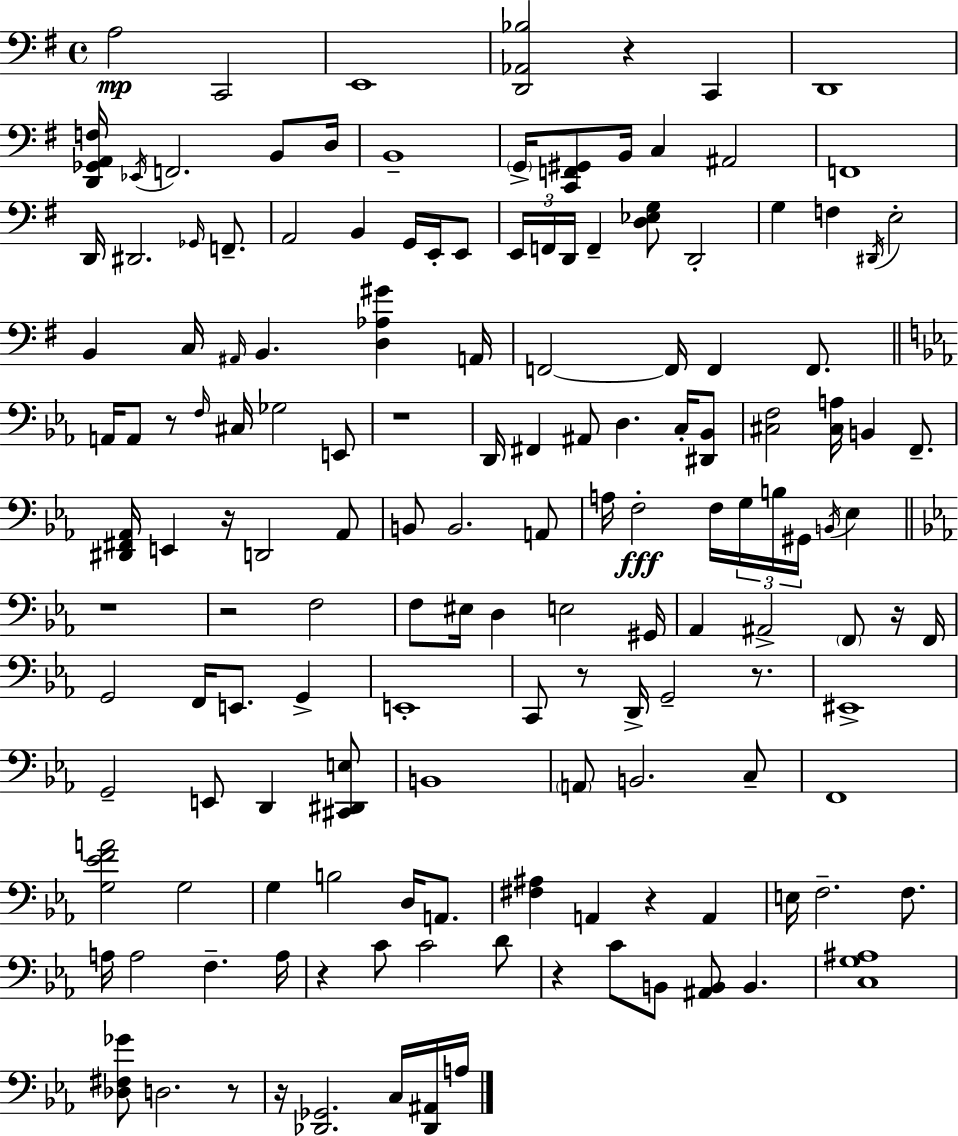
A3/h C2/h E2/w [D2,Ab2,Bb3]/h R/q C2/q D2/w [D2,Gb2,A2,F3]/s {Eb2/s} F2/h. B2/e D3/s B2/w G2/s [C2,F2,G#2]/e B2/s C3/q A#2/h F2/w D2/s D#2/h. {Gb2/s} F2/e. A2/h B2/q G2/s E2/s E2/e 3(E2/s F2/s D2/s) F2/q [D3,Eb3,G3]/e D2/h G3/q F3/q {D#2/s} E3/h B2/q C3/s {A#2/s} B2/q. [D3,Ab3,G#4]/q A2/s F2/h F2/s F2/q F2/e. A2/s A2/e R/e {F3/s} C#3/s Gb3/h E2/e R/w D2/s F#2/q A#2/e D3/q. C3/s [D#2,Bb2]/e [C#3,F3]/h [C#3,A3]/s B2/q F2/e. [D#2,F#2,Ab2]/s E2/q R/s D2/h Ab2/e B2/e B2/h. A2/e A3/s F3/h F3/s 3(G3/s B3/s G#2/s) {B2/s} Eb3/q R/w R/h F3/h F3/e E#3/s D3/q E3/h G#2/s Ab2/q A#2/h F2/e R/s F2/s G2/h F2/s E2/e. G2/q E2/w C2/e R/e D2/s G2/h R/e. E#2/w G2/h E2/e D2/q [C#2,D#2,E3]/e B2/w A2/e B2/h. C3/e F2/w [G3,Eb4,F4,A4]/h G3/h G3/q B3/h D3/s A2/e. [F#3,A#3]/q A2/q R/q A2/q E3/s F3/h. F3/e. A3/s A3/h F3/q. A3/s R/q C4/e C4/h D4/e R/q C4/e B2/e [A#2,B2]/e B2/q. [C3,G3,A#3]/w [Db3,F#3,Gb4]/e D3/h. R/e R/s [Db2,Gb2]/h. C3/s [Db2,A#2]/s A3/s